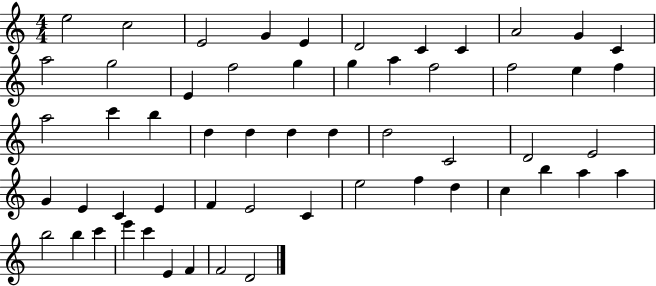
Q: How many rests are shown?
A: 0